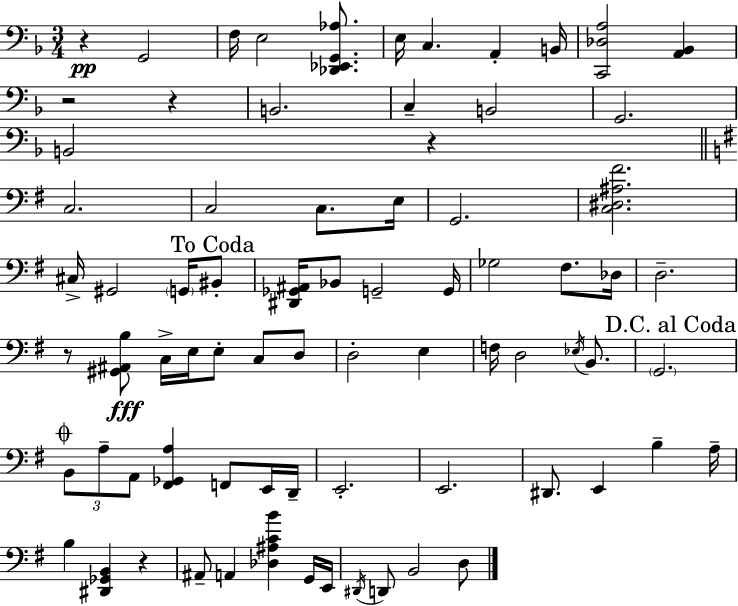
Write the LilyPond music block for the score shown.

{
  \clef bass
  \numericTimeSignature
  \time 3/4
  \key f \major
  r4\pp g,2 | f16 e2 <des, ees, g, aes>8. | e16 c4. a,4-. b,16 | <c, des a>2 <a, bes,>4 | \break r2 r4 | b,2. | c4-- b,2 | g,2. | \break b,2 r4 | \bar "||" \break \key e \minor c2. | c2 c8. e16 | g,2. | <c dis ais fis'>2. | \break cis16-> gis,2 \parenthesize g,16 bis,8-. | \once \override Score.RehearsalMark.break-visibility = #begin-of-line-invisible \once \override Score.RehearsalMark.self-alignment-X = #RIGHT \mark "To Coda" <dis, ges, ais,>16 bes,8 g,2-- g,16 | ges2 fis8. des16 | d2.-- | \break r8 <gis, ais, b>8\fff c16-> e16 e8-. c8 d8 | d2-. e4 | f16 d2 \acciaccatura { ees16 } b,8. | \parenthesize g,2. | \break \once \override Score.RehearsalMark.break-visibility = #begin-of-line-invisible \once \override Score.RehearsalMark.self-alignment-X = #RIGHT \mark "D.C. al Coda" <>^\markup { \musicglyph "scripts.coda" } \tuplet 3/2 { b,8 a8-- a,8 } <fis, ges, a>4 f,8 e,16 d,16-- | e,2.-. | e,2. | dis,8. e,4 b4-- a16-- | \break b4 <dis, ges, b,>4 r4 | ais,8-- a,4 <des ais c' b'>4 g,16 e,16 | \acciaccatura { dis,16 } d,8 b,2 d8 | \bar "|."
}